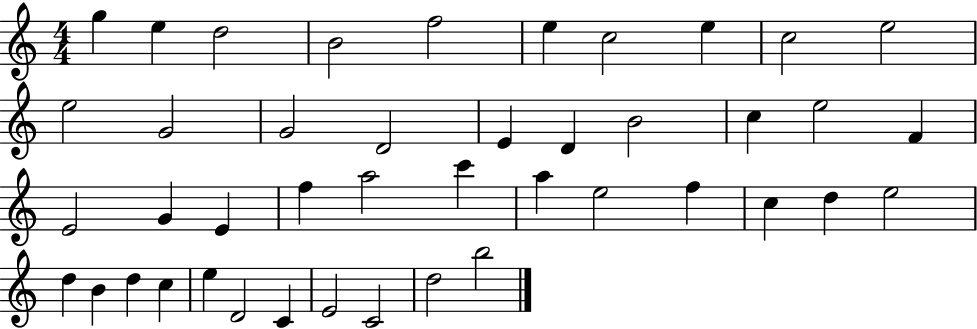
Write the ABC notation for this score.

X:1
T:
M:4/4
L:1/8
K:C
g2 e2 d4 | B4 f4 | e2 c4 e2 | c4 e4 |
e4 G4 | G4 D4 | E2 D2 B4 | c2 e4 F2 |
E4 G2 E2 | f2 a4 c'2 | a2 e4 f2 | c2 d2 e4 |
d2 B2 d2 c2 | e2 D4 C2 | E4 C4 | d4 b4 |]